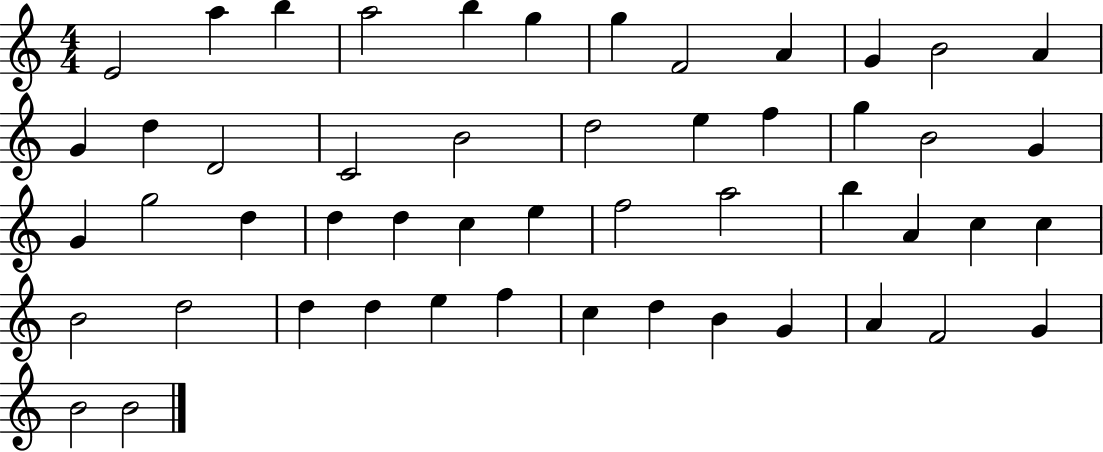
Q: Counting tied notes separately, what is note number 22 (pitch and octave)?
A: B4